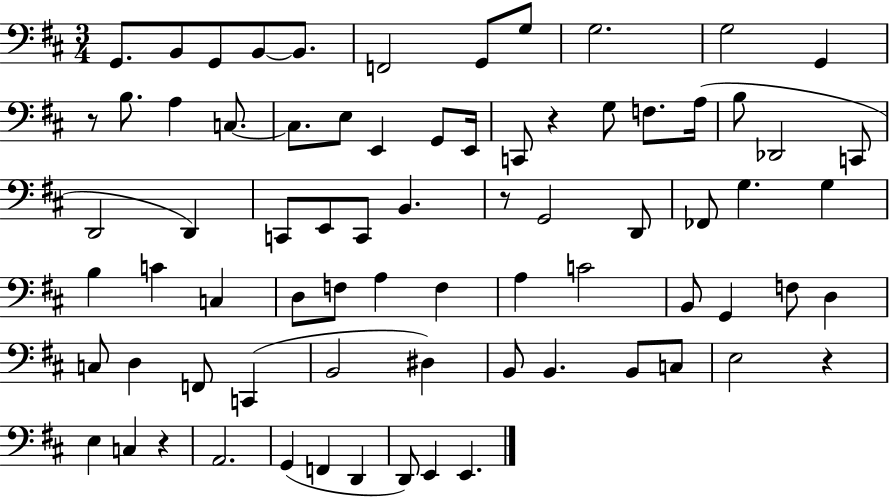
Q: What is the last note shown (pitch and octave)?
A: E2